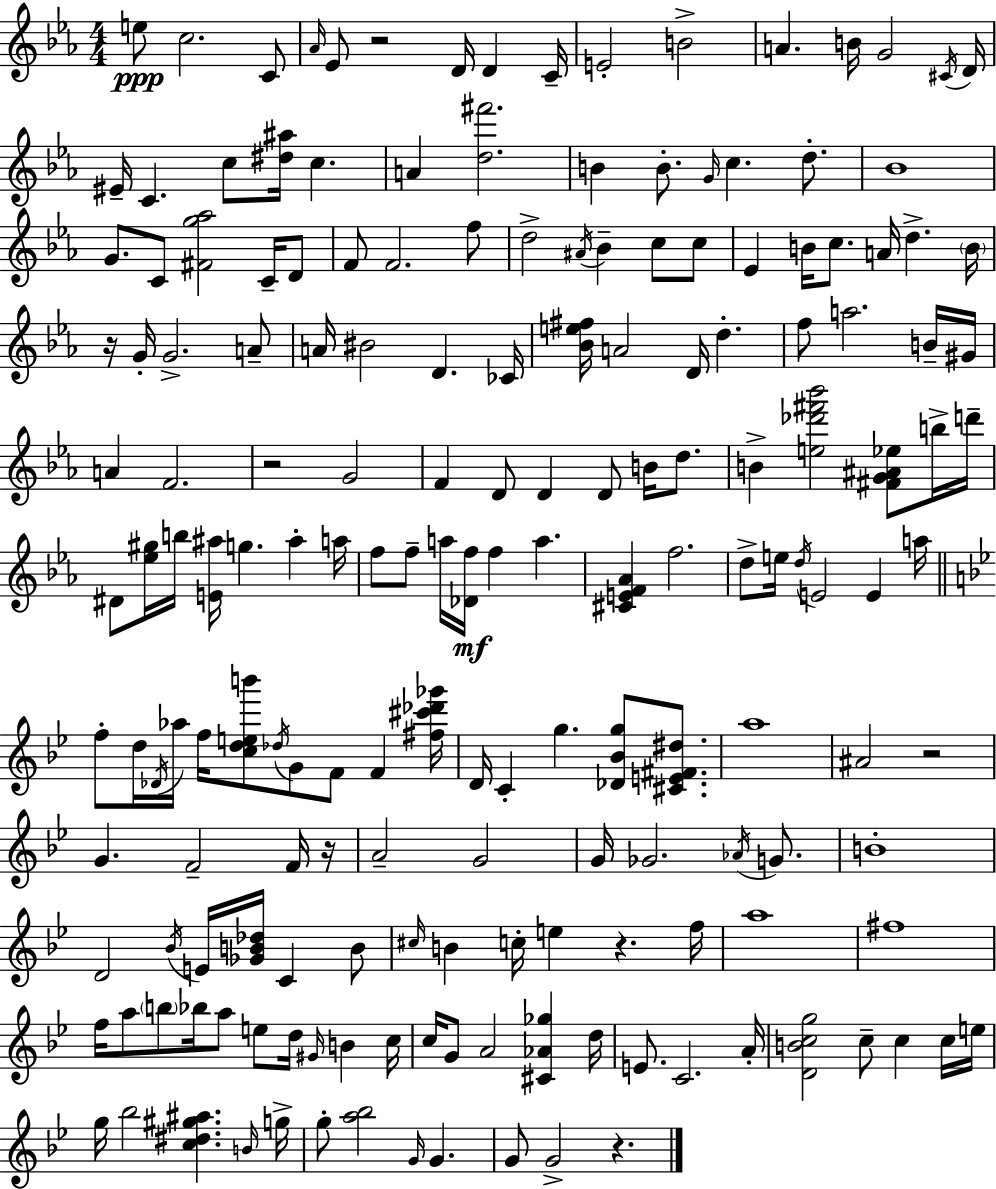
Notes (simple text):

E5/e C5/h. C4/e {Ab4/s} Eb4/e R/h D4/s D4/q C4/s E4/h B4/h A4/q. B4/s G4/h {C#4/s} D4/s E#4/s C4/q. C5/e [D#5,A#5]/s C5/q. A4/q [D5,F#6]/h. B4/q B4/e. {G4/s} C5/q. D5/e. Bb4/w G4/e. C4/e [F#4,G5,Ab5]/h C4/s D4/e F4/e F4/h. F5/e D5/h {A#4/s} Bb4/q C5/e C5/e Eb4/q B4/s C5/e. A4/s D5/q. B4/s R/s G4/s G4/h. A4/e A4/s B#4/h D4/q. Cb4/s [Bb4,E5,F#5]/s A4/h D4/s D5/q. F5/e A5/h. B4/s G#4/s A4/q F4/h. R/h G4/h F4/q D4/e D4/q D4/e B4/s D5/e. B4/q [E5,Db6,F#6,Bb6]/h [F#4,G4,A#4,Eb5]/e B5/s D6/s D#4/e [Eb5,G#5]/s B5/s [E4,A#5]/s G5/q. A#5/q A5/s F5/e F5/e A5/s [Db4,F5]/s F5/q A5/q. [C#4,E4,F4,Ab4]/q F5/h. D5/e E5/s {D5/s} E4/h E4/q A5/s F5/e D5/s {Db4/s} Ab5/s F5/s [C5,D5,E5,B6]/e {Db5/s} G4/e F4/e F4/q [F#5,C#6,Db6,Gb6]/s D4/s C4/q G5/q. [Db4,Bb4,G5]/e [C#4,E4,F#4,D#5]/e. A5/w A#4/h R/h G4/q. F4/h F4/s R/s A4/h G4/h G4/s Gb4/h. {Ab4/s} G4/e. B4/w D4/h {Bb4/s} E4/s [Gb4,B4,Db5]/s C4/q B4/e {C#5/s} B4/q C5/s E5/q R/q. F5/s A5/w F#5/w F5/s A5/e B5/e Bb5/s A5/e E5/e D5/s {G#4/s} B4/q C5/s C5/s G4/e A4/h [C#4,Ab4,Gb5]/q D5/s E4/e. C4/h. A4/s [D4,B4,C5,G5]/h C5/e C5/q C5/s E5/s G5/s Bb5/h [C5,D#5,G#5,A#5]/q. {B4/s} G5/s G5/e [A5,Bb5]/h {G4/s} G4/q. G4/e G4/h R/q.